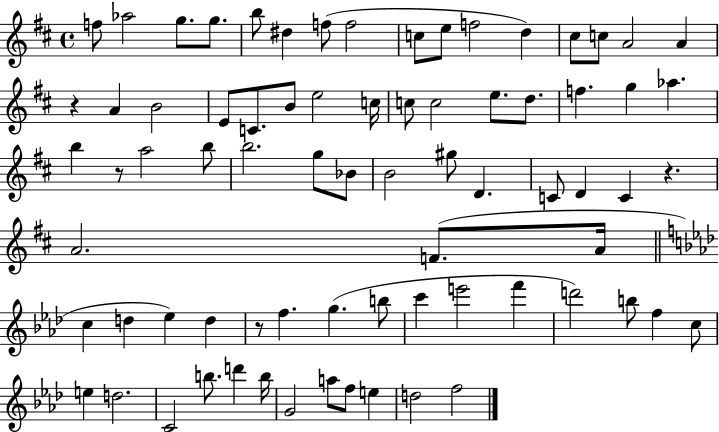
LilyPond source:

{
  \clef treble
  \time 4/4
  \defaultTimeSignature
  \key d \major
  f''8 aes''2 g''8. g''8. | b''8 dis''4 f''8( f''2 | c''8 e''8 f''2 d''4) | cis''8 c''8 a'2 a'4 | \break r4 a'4 b'2 | e'8 c'8. b'8 e''2 c''16 | c''8 c''2 e''8. d''8. | f''4. g''4 aes''4. | \break b''4 r8 a''2 b''8 | b''2. g''8 bes'8 | b'2 gis''8 d'4. | c'8 d'4 c'4 r4. | \break a'2. f'8.( a'16 | \bar "||" \break \key f \minor c''4 d''4 ees''4) d''4 | r8 f''4. g''4.( b''8 | c'''4 e'''2 f'''4 | d'''2) b''8 f''4 c''8 | \break e''4 d''2. | c'2 b''8. d'''4 b''16 | g'2 a''8 f''8 e''4 | d''2 f''2 | \break \bar "|."
}